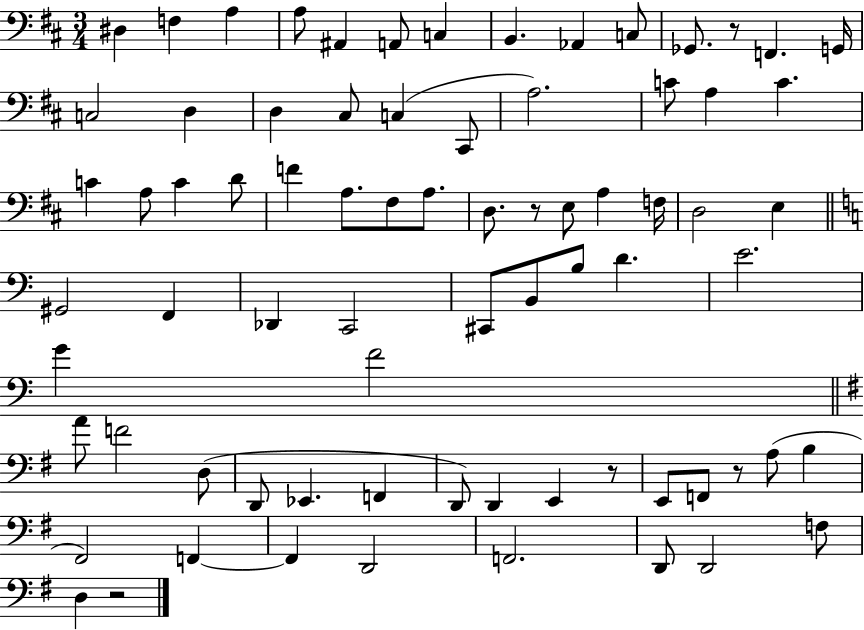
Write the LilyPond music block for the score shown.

{
  \clef bass
  \numericTimeSignature
  \time 3/4
  \key d \major
  dis4 f4 a4 | a8 ais,4 a,8 c4 | b,4. aes,4 c8 | ges,8. r8 f,4. g,16 | \break c2 d4 | d4 cis8 c4( cis,8 | a2.) | c'8 a4 c'4. | \break c'4 a8 c'4 d'8 | f'4 a8. fis8 a8. | d8. r8 e8 a4 f16 | d2 e4 | \break \bar "||" \break \key a \minor gis,2 f,4 | des,4 c,2 | cis,8 b,8 b8 d'4. | e'2. | \break g'4 f'2 | \bar "||" \break \key e \minor a'8 f'2 d8( | d,8 ees,4. f,4 | d,8) d,4 e,4 r8 | e,8 f,8 r8 a8( b4 | \break fis,2) f,4~ | f,4 d,2 | f,2. | d,8 d,2 f8 | \break d4 r2 | \bar "|."
}